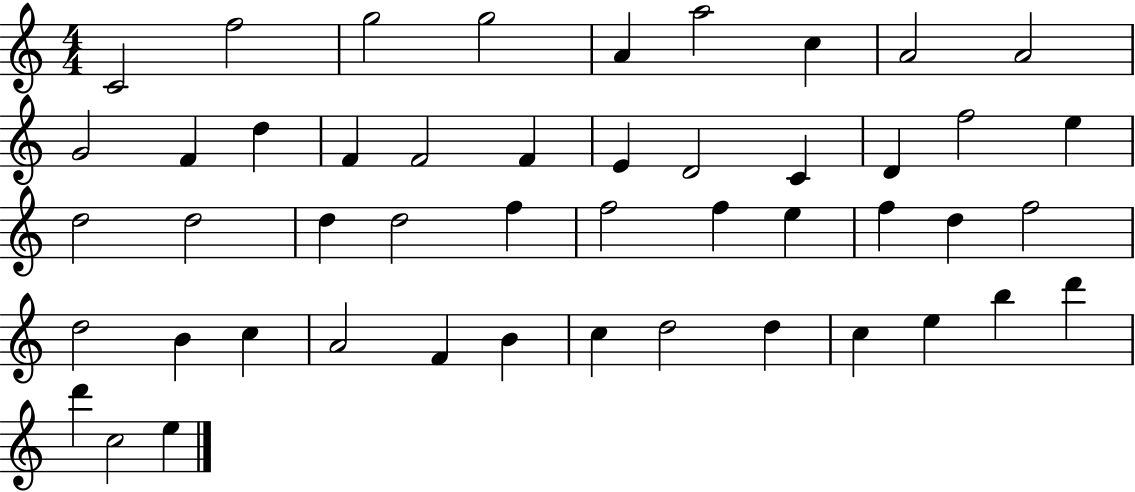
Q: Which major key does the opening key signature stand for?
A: C major